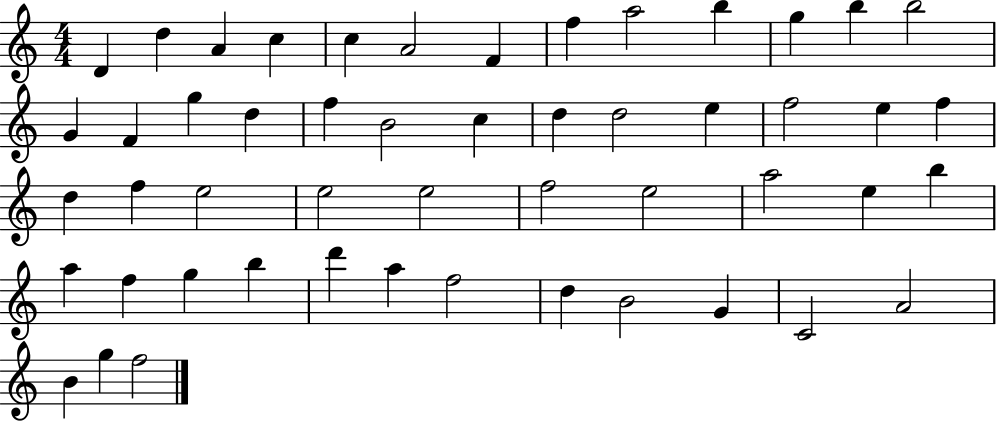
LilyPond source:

{
  \clef treble
  \numericTimeSignature
  \time 4/4
  \key c \major
  d'4 d''4 a'4 c''4 | c''4 a'2 f'4 | f''4 a''2 b''4 | g''4 b''4 b''2 | \break g'4 f'4 g''4 d''4 | f''4 b'2 c''4 | d''4 d''2 e''4 | f''2 e''4 f''4 | \break d''4 f''4 e''2 | e''2 e''2 | f''2 e''2 | a''2 e''4 b''4 | \break a''4 f''4 g''4 b''4 | d'''4 a''4 f''2 | d''4 b'2 g'4 | c'2 a'2 | \break b'4 g''4 f''2 | \bar "|."
}